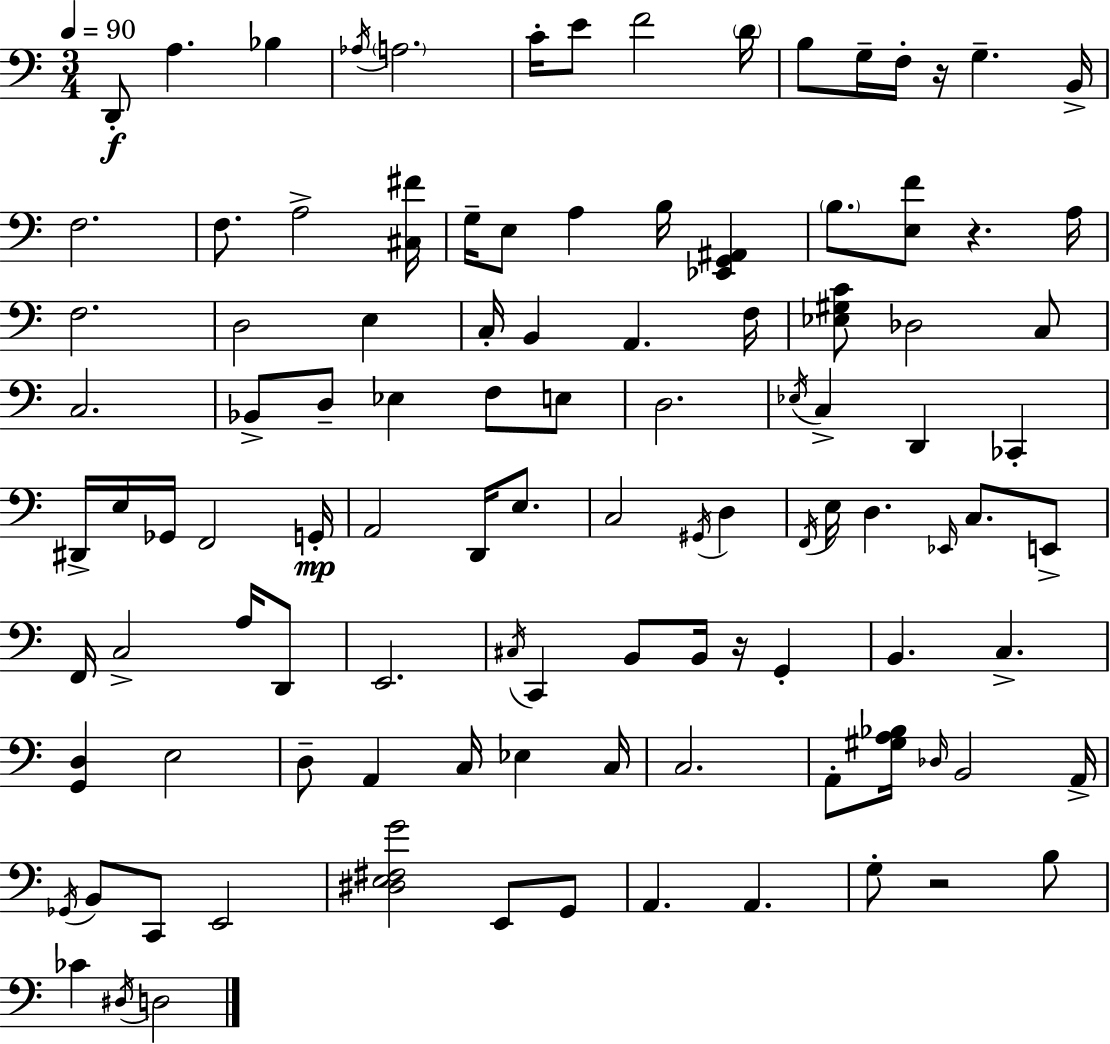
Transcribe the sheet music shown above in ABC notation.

X:1
T:
M:3/4
L:1/8
Q:1/4=90
K:C clef=bass
!f!.D,, A,3 _B,2 | {/_A,/2} =A,6 | .C/2 E F4 D/2 | B, !tenuto!G,/2 .F,/2 z/2 !tenuto!G,3 !accent!B,,/2 |
F,6 | F,3/2 !accent!A,4 [^C,^F]/2 | !tenuto!G,/2 E, A,2 B,/2 [_E,,G,,^A,,]2 | B,3/2 [E,F] z3 A,/2 |
F,6 | D,4 E,2 | .C,/2 B,,2 A,,3 F,/2 | [_E,^G,C] _D,4 C, |
C,6 | !accent!_B,, !tenuto!D, _E,2 F, =E, | D,6 | {/_E,/2} !accent!C,2 D,,2 ._C,,2 |
!accent!^D,,/2 E,/2 _G,,/2 F,,4 !mp!.=G,,/2 | A,,4 D,,/2 E,3/2 | C,4 {/^G,,/2} D,2 | {/F,,/2} E,/2 D,3 {_E,,/2} C,3/2 !accent!=E,, |
F,,/2 !accent!C,4 A,/2 D,, | E,,6 | {/^C,/2} =C,,2 B,, B,,/2 z/2 .G,,2 | B,,3 !accent!C,3 |
[G,,D,]2 E,4 | !tenuto!D, A,,2 C,/2 _E,2 C,/2 | C,6 | .A,, [^G,A,_B,]/2 {_D,/2} =B,,4 !accent!A,,/2 |
{/_G,,/2} B,, C,, E,,4 | [^D,E,^F,G]4 E,, G,, | A,,3 A,,3 | .G, z4 B, |
_C2 {/^D,/2} =D,4 |]